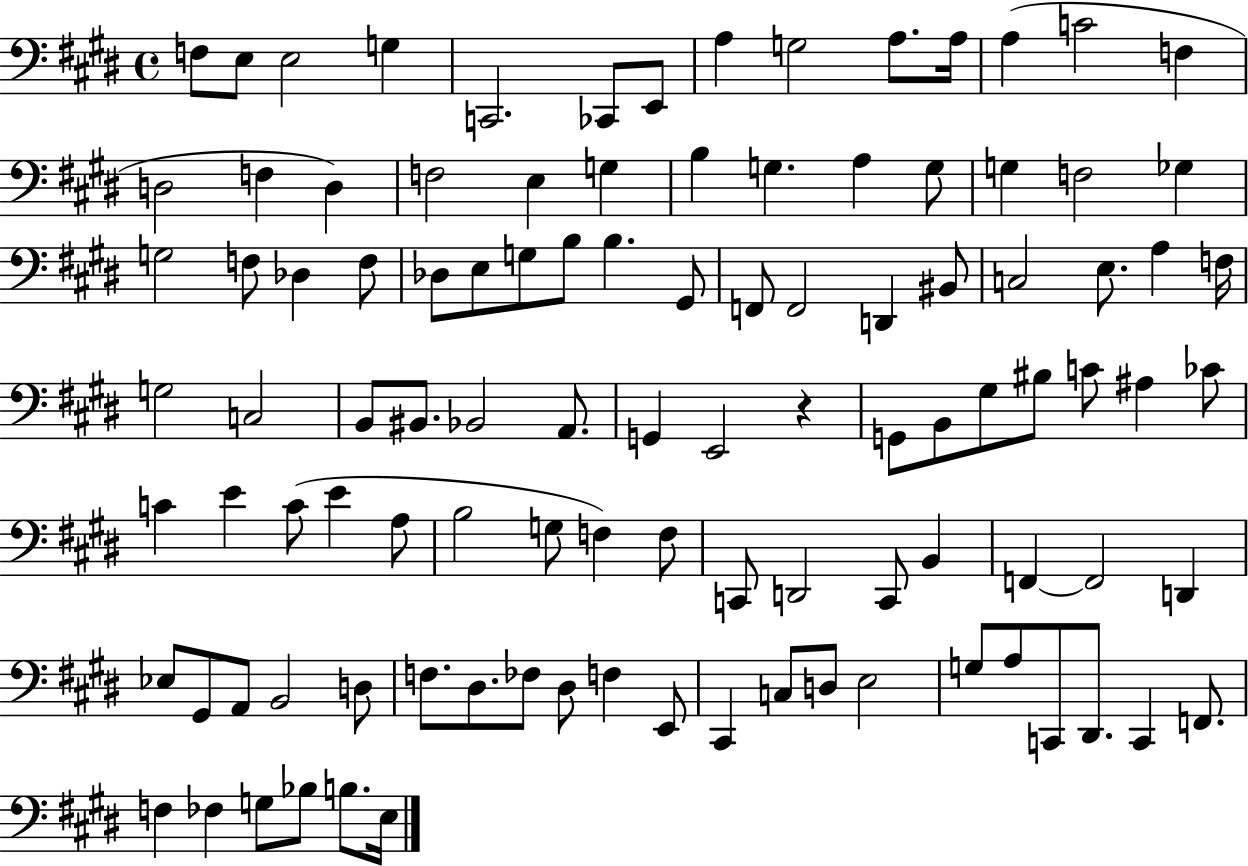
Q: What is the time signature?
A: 4/4